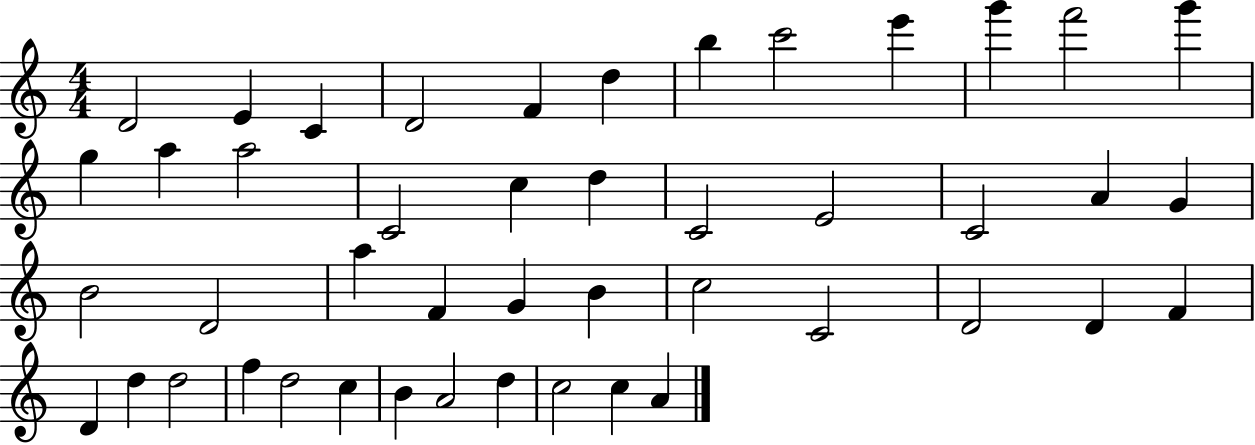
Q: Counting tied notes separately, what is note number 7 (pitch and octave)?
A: B5